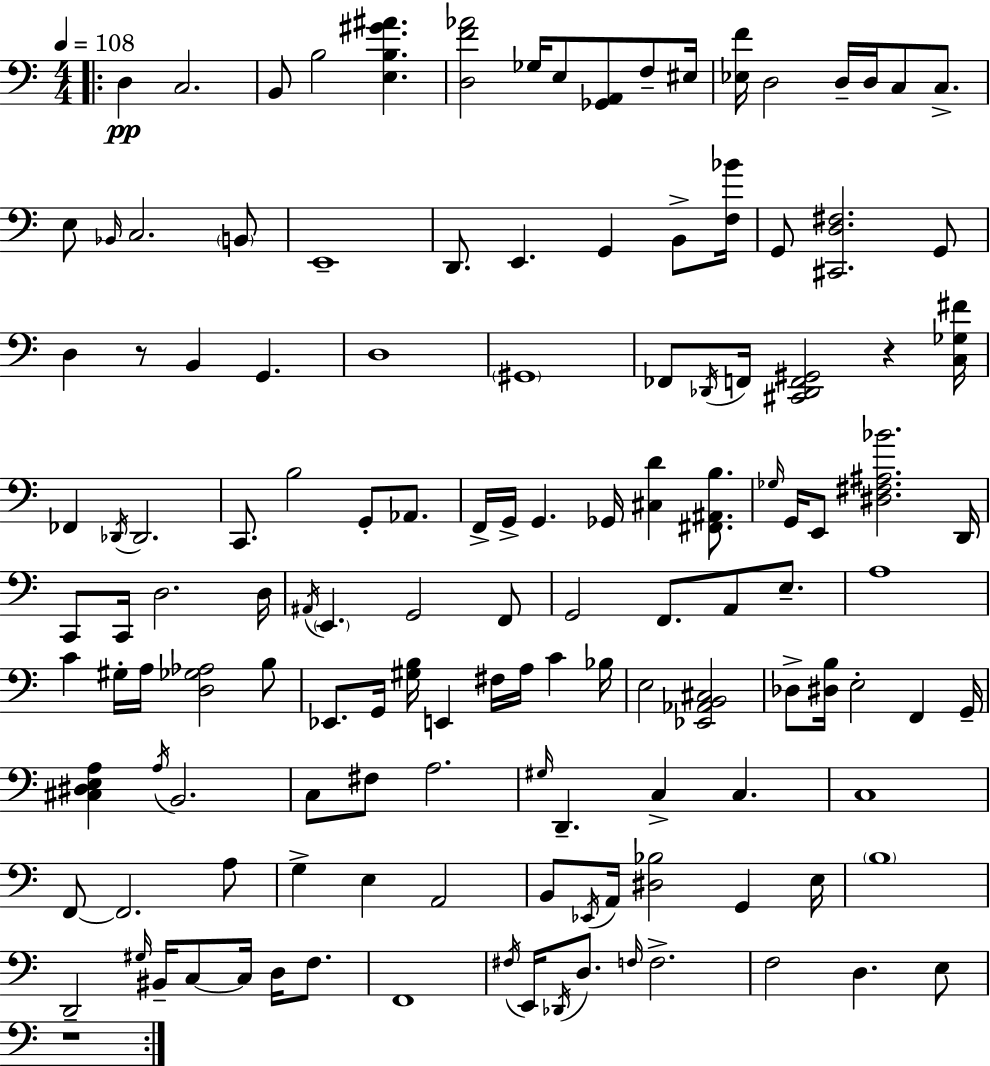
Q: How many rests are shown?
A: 3